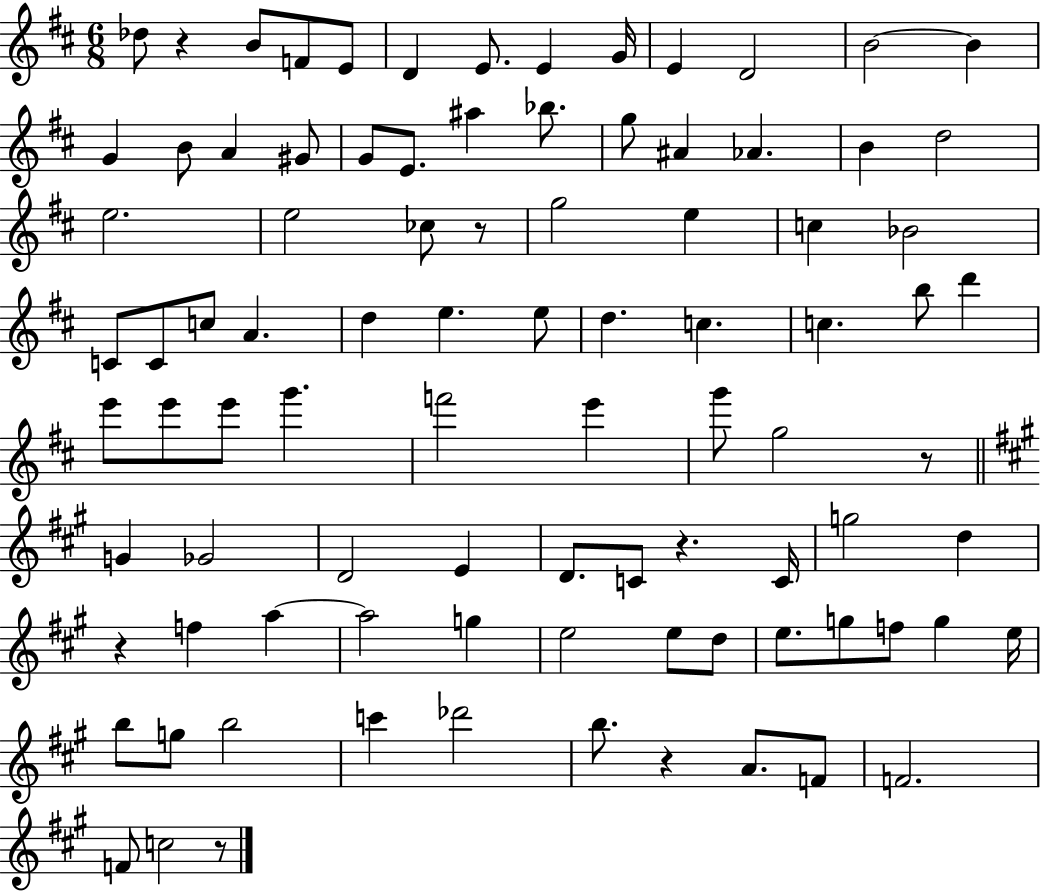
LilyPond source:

{
  \clef treble
  \numericTimeSignature
  \time 6/8
  \key d \major
  des''8 r4 b'8 f'8 e'8 | d'4 e'8. e'4 g'16 | e'4 d'2 | b'2~ b'4 | \break g'4 b'8 a'4 gis'8 | g'8 e'8. ais''4 bes''8. | g''8 ais'4 aes'4. | b'4 d''2 | \break e''2. | e''2 ces''8 r8 | g''2 e''4 | c''4 bes'2 | \break c'8 c'8 c''8 a'4. | d''4 e''4. e''8 | d''4. c''4. | c''4. b''8 d'''4 | \break e'''8 e'''8 e'''8 g'''4. | f'''2 e'''4 | g'''8 g''2 r8 | \bar "||" \break \key a \major g'4 ges'2 | d'2 e'4 | d'8. c'8 r4. c'16 | g''2 d''4 | \break r4 f''4 a''4~ | a''2 g''4 | e''2 e''8 d''8 | e''8. g''8 f''8 g''4 e''16 | \break b''8 g''8 b''2 | c'''4 des'''2 | b''8. r4 a'8. f'8 | f'2. | \break f'8 c''2 r8 | \bar "|."
}